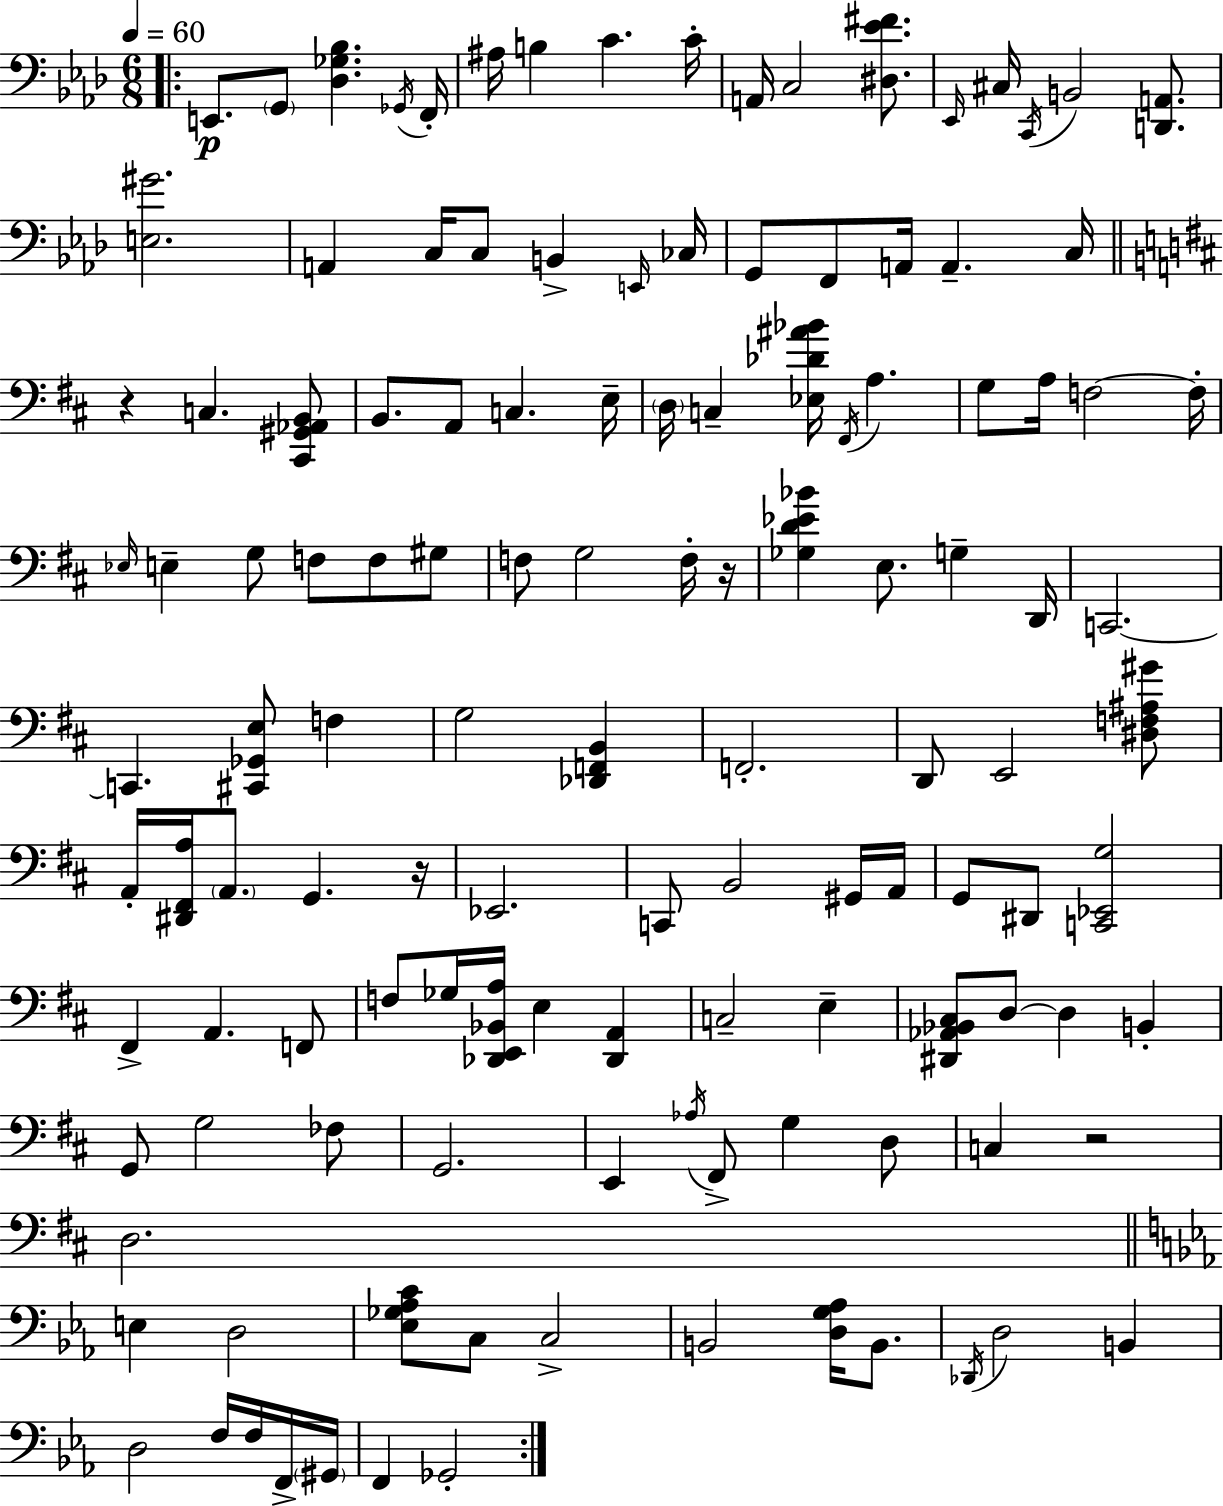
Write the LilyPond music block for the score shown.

{
  \clef bass
  \numericTimeSignature
  \time 6/8
  \key f \minor
  \tempo 4 = 60
  \repeat volta 2 { \bar ".|:" e,8.\p \parenthesize g,8 <des ges bes>4. \acciaccatura { ges,16 } f,16-. | ais16 b4 c'4. c'16-. | a,16 c2 <dis ees' fis'>8. | \grace { ees,16 } cis16 \acciaccatura { c,16 } b,2 <d, a,>8. | \break <e gis'>2. | a,4 c16 c8 b,4-> \grace { e,16 } ces16 | g,8 f,8 a,16 a,4.-- c16 | \bar "||" \break \key d \major r4 c4. <cis, gis, aes, b,>8 | b,8. a,8 c4. e16-- | \parenthesize d16 c4-- <ees des' ais' bes'>16 \acciaccatura { fis,16 } a4. | g8 a16 f2~ f16-. | \break \grace { ees16 } e4-- g8 f8 f8 gis8 | f8 g2 f16-. r16 | <ges d' ees' bes'>4 e8. g4-- d,16 | c,2.~ | \break c,4. <cis, ges, e>8 f4 | g2 <des, f, b,>4 | f,2.-. | d,8 e,2 <dis f ais gis'>8 | \break a,16-. <dis, fis, a>16 \parenthesize a,8. g,4. r16 | ees,2. | c,8 b,2 gis,16 a,16 | g,8 dis,8 <c, ees, g>2 | \break fis,4-> a,4. f,8 | f8 ges16 <des, e, bes, a>16 e4 <des, a,>4 | c2-- e4-- | <dis, aes, bes, cis>8 d8~ d4 b,4-. | \break g,8 g2 fes8 | g,2. | e,4 \acciaccatura { aes16 } fis,8-> g4 d8 | c4 r2 | \break d2. | \bar "||" \break \key ees \major e4 d2 | <ees ges aes c'>8 c8 c2-> | b,2 <d g aes>16 b,8. | \acciaccatura { des,16 } d2 b,4 | \break d2 f16 f16 f,16-> \parenthesize gis,16 | f,4 ges,2-. | }
}